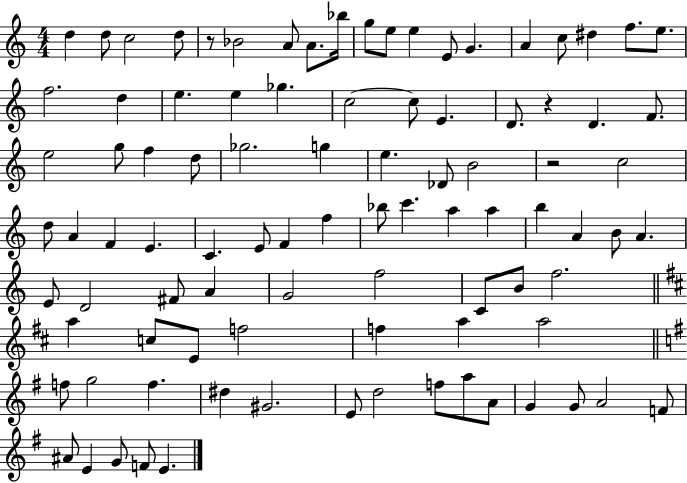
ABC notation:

X:1
T:
M:4/4
L:1/8
K:C
d2 d c4 d | z _B4 A A3/2 _b/2 | g e e2 E G3 | A2 c ^d2 f3/2 e3/2 |
f6 d2 | e3 e2 _g3 | c4- c E3 | D3/2 z2 D3 F3/2 |
e4 g f2 d | _g6 =g2 | e3 _D B4 | z4 c4 |
d A2 F2 E3 | C3 E F2 f2 | _b c'3 a2 a2 | b2 A2 B A3 |
E D4 ^F A2 | G4 f4 | C B f6 ||
K:Bm
a2 =c E =f4 | =f2 a2 a4 ||
K:G
=f g4 =f3 | ^d2 ^G6 | E d4 =f a A | G2 G A4 =F |
^A E2 G =F E3 |]